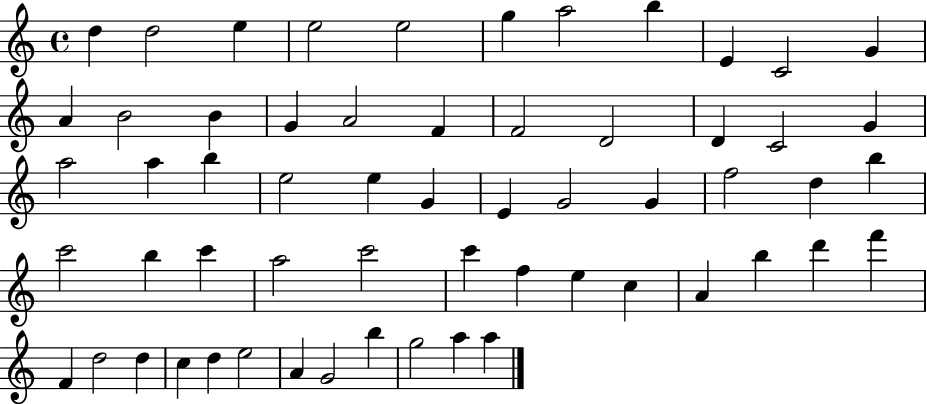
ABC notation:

X:1
T:
M:C
L:1/8
K:C
d2 d4 e2 | e4 e4 | g2 a4 b2 | E2 C4 G2 |
A2 B4 B2 | G2 A4 F2 | F4 D4 | D2 C4 G2 |
a4 a2 b2 | e4 e2 G2 | E2 G4 G2 | f4 d2 b2 |
c'4 b2 c'2 | a4 c'4 | c'2 f2 e2 c2 | A2 b2 d'2 f'2 |
F2 d4 d2 | c2 d2 e4 | A2 G4 b2 | g4 a2 a2 |]